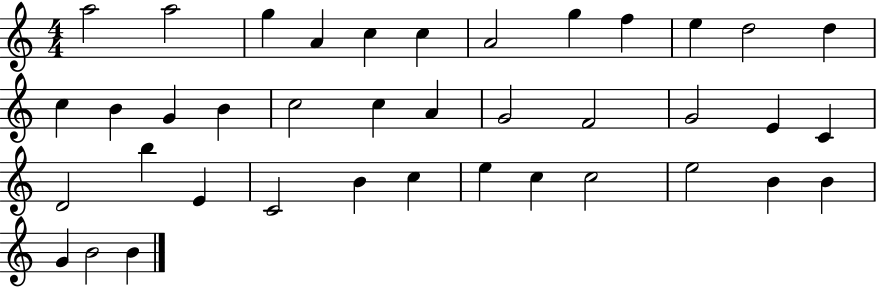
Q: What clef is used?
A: treble